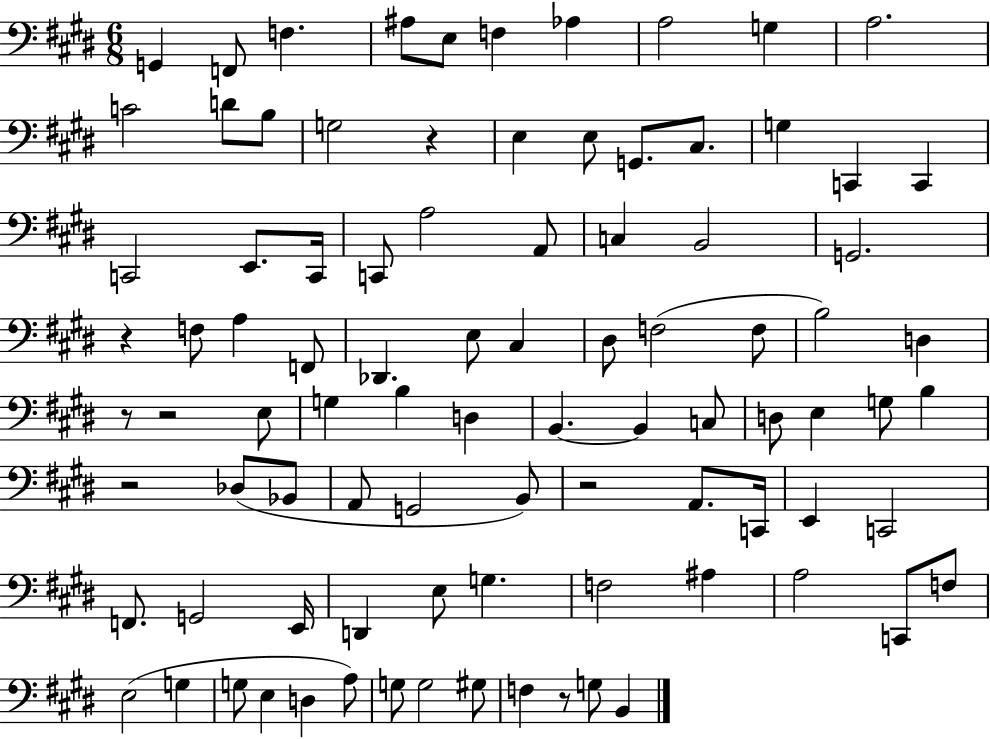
{
  \clef bass
  \numericTimeSignature
  \time 6/8
  \key e \major
  g,4 f,8 f4. | ais8 e8 f4 aes4 | a2 g4 | a2. | \break c'2 d'8 b8 | g2 r4 | e4 e8 g,8. cis8. | g4 c,4 c,4 | \break c,2 e,8. c,16 | c,8 a2 a,8 | c4 b,2 | g,2. | \break r4 f8 a4 f,8 | des,4. e8 cis4 | dis8 f2( f8 | b2) d4 | \break r8 r2 e8 | g4 b4 d4 | b,4.~ b,4 c8 | d8 e4 g8 b4 | \break r2 des8( bes,8 | a,8 g,2 b,8) | r2 a,8. c,16 | e,4 c,2 | \break f,8. g,2 e,16 | d,4 e8 g4. | f2 ais4 | a2 c,8 f8 | \break e2( g4 | g8 e4 d4 a8) | g8 g2 gis8 | f4 r8 g8 b,4 | \break \bar "|."
}